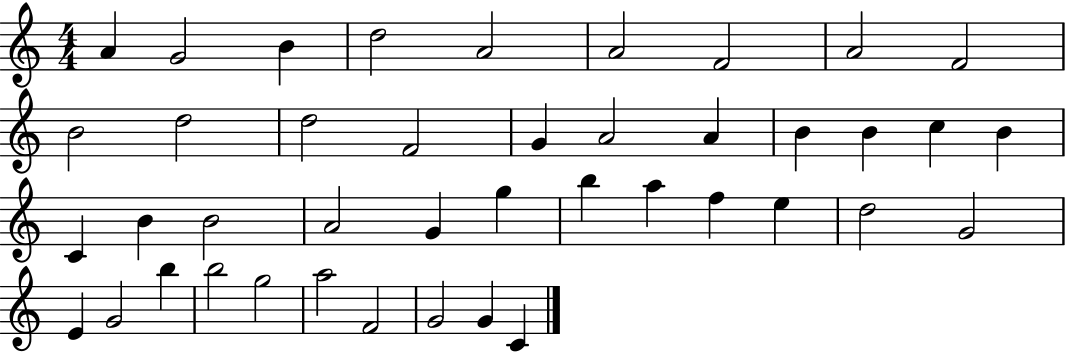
X:1
T:
M:4/4
L:1/8
K:C
A2 G4 B2 | d4 A4 | A4 F4 | A4 F4 |
B4 d4 | d4 F4 | G2 A4 A2 | B2 B2 c2 B2 |
C2 B2 B4 | A4 G2 g2 | b2 a2 f2 e2 | d4 G4 |
E2 G4 b2 | b4 g4 | a4 F4 | G4 G2 C2 |]